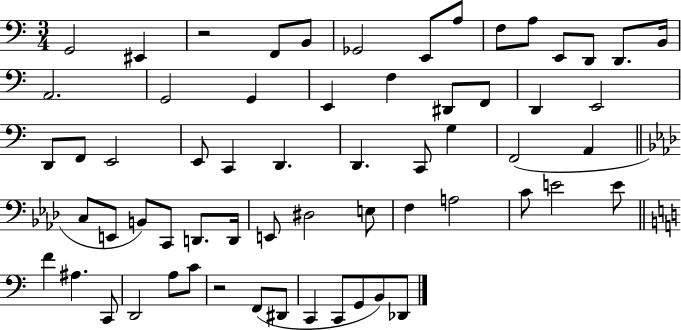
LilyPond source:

{
  \clef bass
  \numericTimeSignature
  \time 3/4
  \key c \major
  g,2 eis,4 | r2 f,8 b,8 | ges,2 e,8 a8 | f8 a8 e,8 d,8 d,8. b,16 | \break a,2. | g,2 g,4 | e,4 f4 dis,8 f,8 | d,4 e,2 | \break d,8 f,8 e,2 | e,8 c,4 d,4. | d,4. c,8 g4 | f,2( a,4 | \break \bar "||" \break \key aes \major c8 e,8 b,8) c,8 d,8. d,16 | e,8 dis2 e8 | f4 a2 | c'8 e'2 e'8 | \break \bar "||" \break \key a \minor f'4 ais4. c,8 | d,2 a8 c'8 | r2 f,8( dis,8 | c,4 c,8 g,8 b,8) des,8 | \break \bar "|."
}